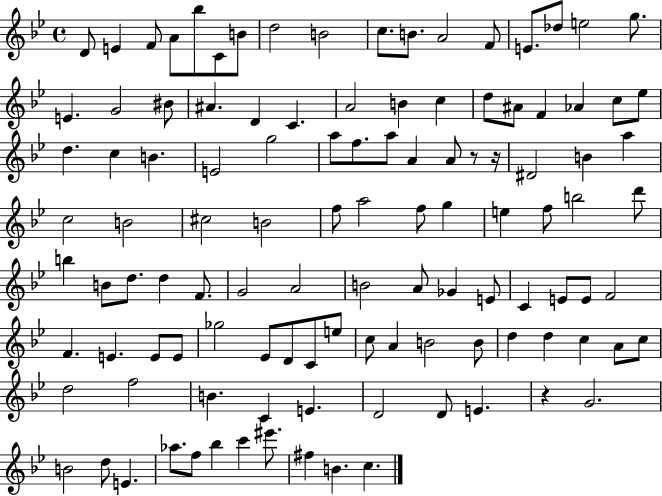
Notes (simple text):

D4/e E4/q F4/e A4/e Bb5/e C4/e B4/e D5/h B4/h C5/e. B4/e. A4/h F4/e E4/e. Db5/e E5/h G5/e. E4/q. G4/h B#4/e A#4/q. D4/q C4/q. A4/h B4/q C5/q D5/e A#4/e F4/q Ab4/q C5/e Eb5/e D5/q. C5/q B4/q. E4/h G5/h A5/e F5/e. A5/e A4/q A4/e R/e R/s D#4/h B4/q A5/q C5/h B4/h C#5/h B4/h F5/e A5/h F5/e G5/q E5/q F5/e B5/h D6/e B5/q B4/e D5/e. D5/q F4/e. G4/h A4/h B4/h A4/e Gb4/q E4/e C4/q E4/e E4/e F4/h F4/q. E4/q. E4/e E4/e Gb5/h Eb4/e D4/e C4/e E5/e C5/e A4/q B4/h B4/e D5/q D5/q C5/q A4/e C5/e D5/h F5/h B4/q. C4/q E4/q. D4/h D4/e E4/q. R/q G4/h. B4/h D5/e E4/q. Ab5/e. F5/e Bb5/q C6/q E#6/e. F#5/q B4/q. C5/q.